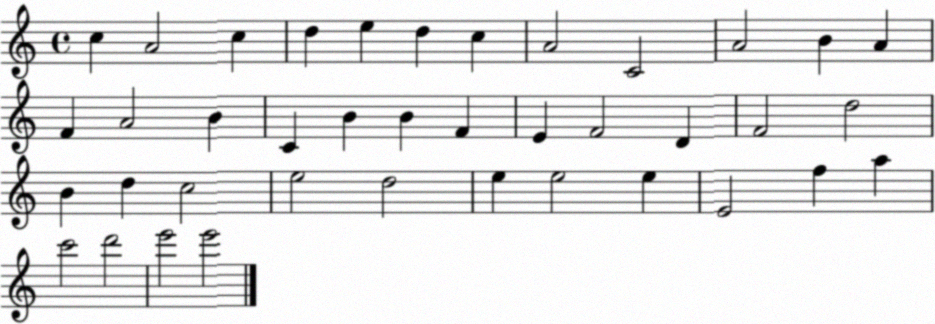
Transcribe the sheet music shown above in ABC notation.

X:1
T:
M:C
L:1/8
K:C
c2 A4 c2 | d2 e2 d2 c2 | A4 C4 | A4 B2 A2 |
F2 A4 B2 | C2 B2 B2 F2 | E2 F4 D2 | F4 d4 |
B2 d2 c4 | e4 d4 | e2 e4 e2 | E4 f2 a2 |
c'4 d'4 | e'4 e'4 |]